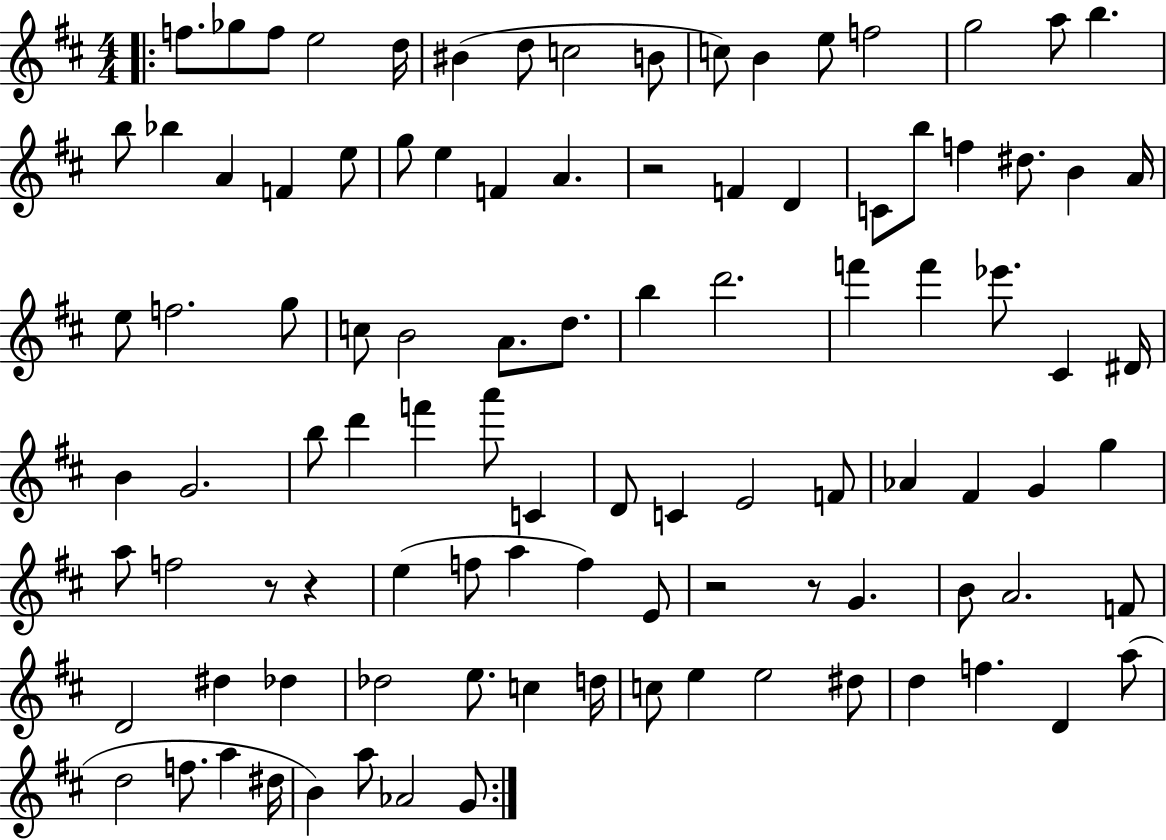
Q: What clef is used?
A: treble